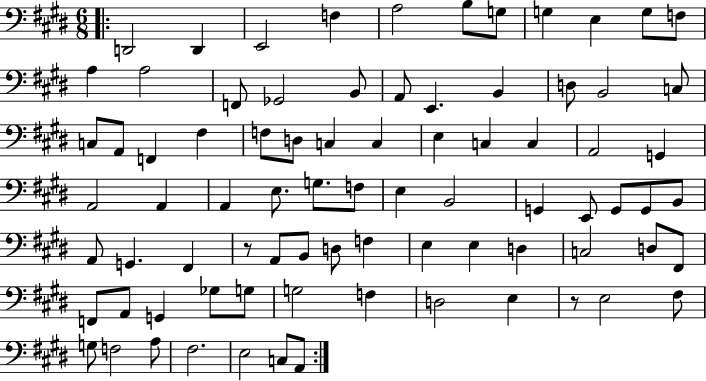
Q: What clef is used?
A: bass